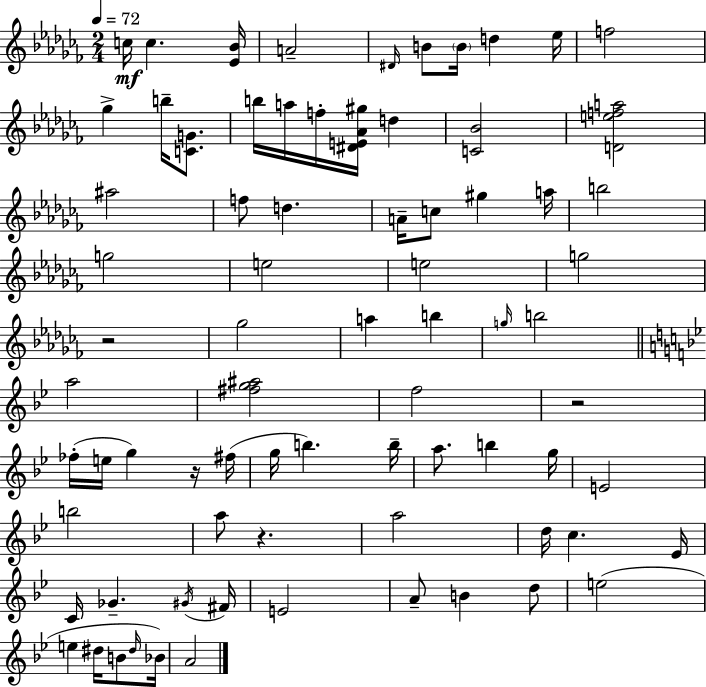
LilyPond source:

{
  \clef treble
  \numericTimeSignature
  \time 2/4
  \key aes \minor
  \tempo 4 = 72
  c''16\mf c''4. <ees' bes'>16 | a'2-- | \grace { dis'16 } b'8 \parenthesize b'16 d''4 ees''16 | f''2 | \break ges''4-> b''16-- <c' g'>8. | b''16 a''16 f''16-. <dis' e' aes' gis''>16 d''4 | <c' bes'>2 | <d' e'' f'' a''>2 | \break ais''2 | f''8 d''4. | a'16-- c''8 gis''4 a''16 | b''2 | \break g''2 | e''2 | e''2 | g''2 | \break r2 | ges''2 | a''4 b''4 | \grace { g''16 } b''2 | \break \bar "||" \break \key bes \major a''2 | <fis'' g'' ais''>2 | f''2 | r2 | \break fes''16-.( e''16 g''4) r16 fis''16( | g''16 b''4.) b''16-- | a''8. b''4 g''16 | e'2 | \break b''2 | a''8 r4. | a''2 | d''16 c''4. ees'16 | \break c'16 ges'4.-- \acciaccatura { gis'16 } fis'16 | e'2 | a'8-- b'4 d''8 | e''2( | \break e''4 dis''16 b'8 \grace { dis''16 } bes'16) | a'2 | \bar "|."
}